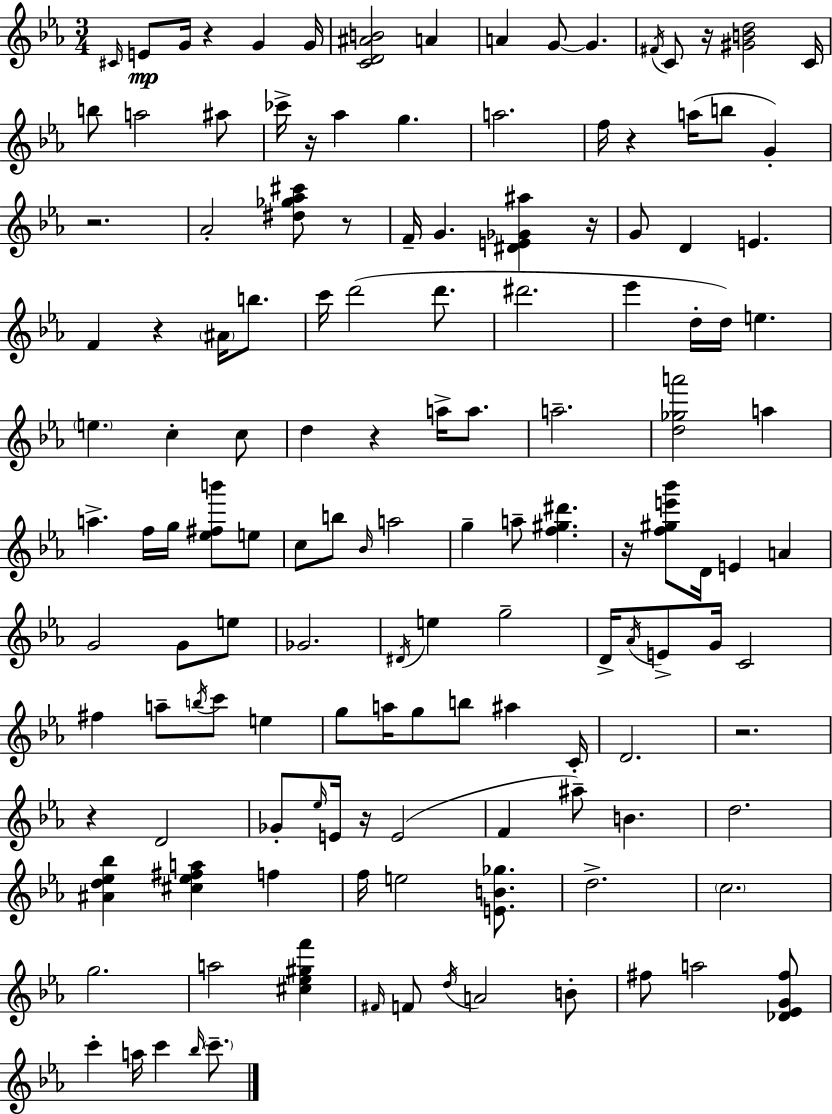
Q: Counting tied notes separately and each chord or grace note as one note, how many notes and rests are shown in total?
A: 139